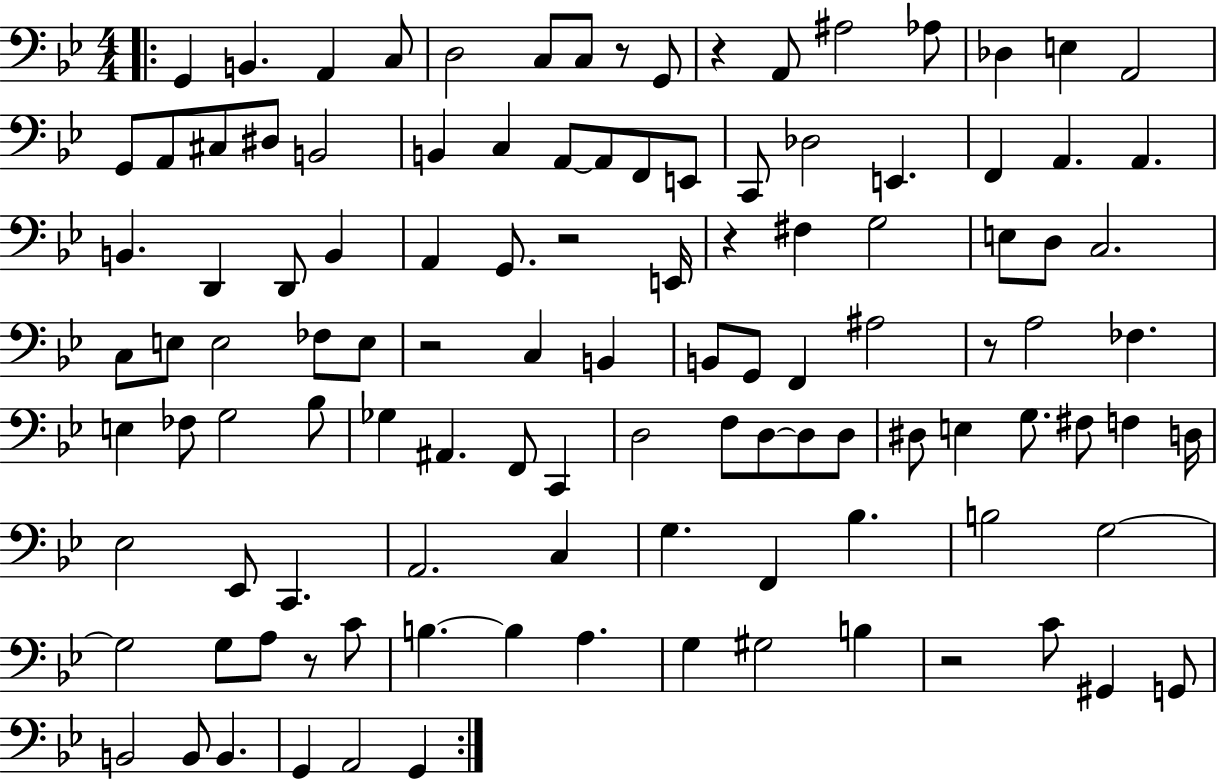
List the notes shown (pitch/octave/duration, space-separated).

G2/q B2/q. A2/q C3/e D3/h C3/e C3/e R/e G2/e R/q A2/e A#3/h Ab3/e Db3/q E3/q A2/h G2/e A2/e C#3/e D#3/e B2/h B2/q C3/q A2/e A2/e F2/e E2/e C2/e Db3/h E2/q. F2/q A2/q. A2/q. B2/q. D2/q D2/e B2/q A2/q G2/e. R/h E2/s R/q F#3/q G3/h E3/e D3/e C3/h. C3/e E3/e E3/h Fb3/e E3/e R/h C3/q B2/q B2/e G2/e F2/q A#3/h R/e A3/h Fb3/q. E3/q Fb3/e G3/h Bb3/e Gb3/q A#2/q. F2/e C2/q D3/h F3/e D3/e D3/e D3/e D#3/e E3/q G3/e. F#3/e F3/q D3/s Eb3/h Eb2/e C2/q. A2/h. C3/q G3/q. F2/q Bb3/q. B3/h G3/h G3/h G3/e A3/e R/e C4/e B3/q. B3/q A3/q. G3/q G#3/h B3/q R/h C4/e G#2/q G2/e B2/h B2/e B2/q. G2/q A2/h G2/q